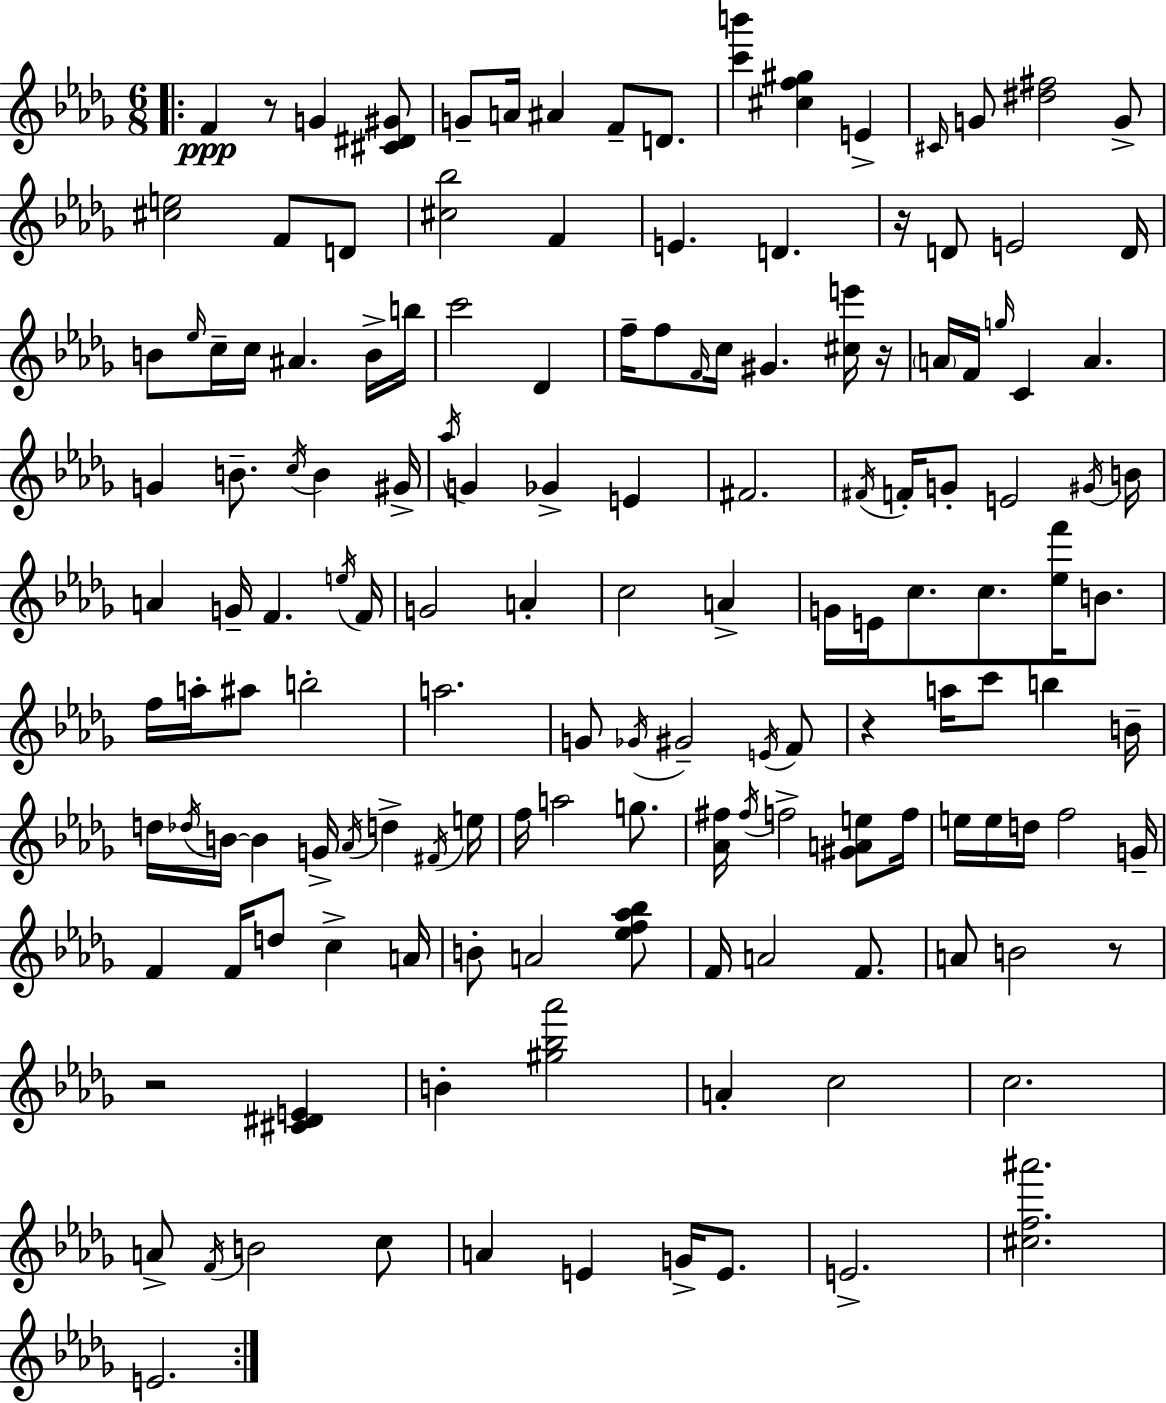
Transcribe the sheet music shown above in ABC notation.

X:1
T:
M:6/8
L:1/8
K:Bbm
|: !ppp!F2 z =G2 [^C^D^G] | !tenuto!=G =A/2 ^A2 !tenuto!F =D3/2 | [c'=b']2 [^cf^g]2 !accent!=E2 | {^C/2} =G [^d^f]4 !accent!=G |
[^c=e]4 F =D | [^cb]4 F2 | =E3 =D3 | z/2 =D =E4 =D/2 |
=B {e/2} !tenuto!c/2 c/2 ^A3 !accent!=B/2 =b/2 | c'4 D2 | !tenuto!f/2 f {F/2} c/2 ^G3 [^c=e']/2 z/2 | =A/2 F/2 {=g/2} C2 =A3 |
=G2 !tenuto!=B3/2 {/c/2} =B2 !accent!^G/2 | {/a/2} =G2 !accent!_G2 =E2 | ^F6 | {/^F/2} .=F/2 .=G =E4 {/^G/2} =B/2 |
=A2 !tenuto!=G/2 F3 {/=e/2} F/2 | =G4 .=A2 | c4 !accent!=A2 | =G/2 =E/2 c3/2 c3/2 [_ef']/2 =B3/2 |
f/2 .=a/2 ^a .=b4 | =a6 | =G {/_G/2} !tenuto!^G4 {/=E/2} F | z2 =a/2 c' =b2 !tenuto!=B/2 |
=d/2 {/_d/2} =B/2- =B2 !accent!=G/2 {/A/2} !accent!=d2 {/^F/2} =e/2 | f/2 =a4 =g3/2 | [A^f]/2 {/^f/2} !accent!=f4 [^G=A=e] =f/2 | =e/2 =e/2 =d/2 f4 !tenuto!=G/2 |
F2 F/2 =d !accent!c2 =A/2 | .=B =A4 [ef_a_b] | F/2 =A4 F3/2 | =A =B4 z |
z4 [^C^D=E]2 | .=B2 [^g_ba']4 | .=A2 c4 | c6 |
!accent!=A {/F/2} =B4 c | =A2 =E2 !accent!=G/2 =E3/2 | !accent!=E6 | [^cf^a']6 |
=E6 :|